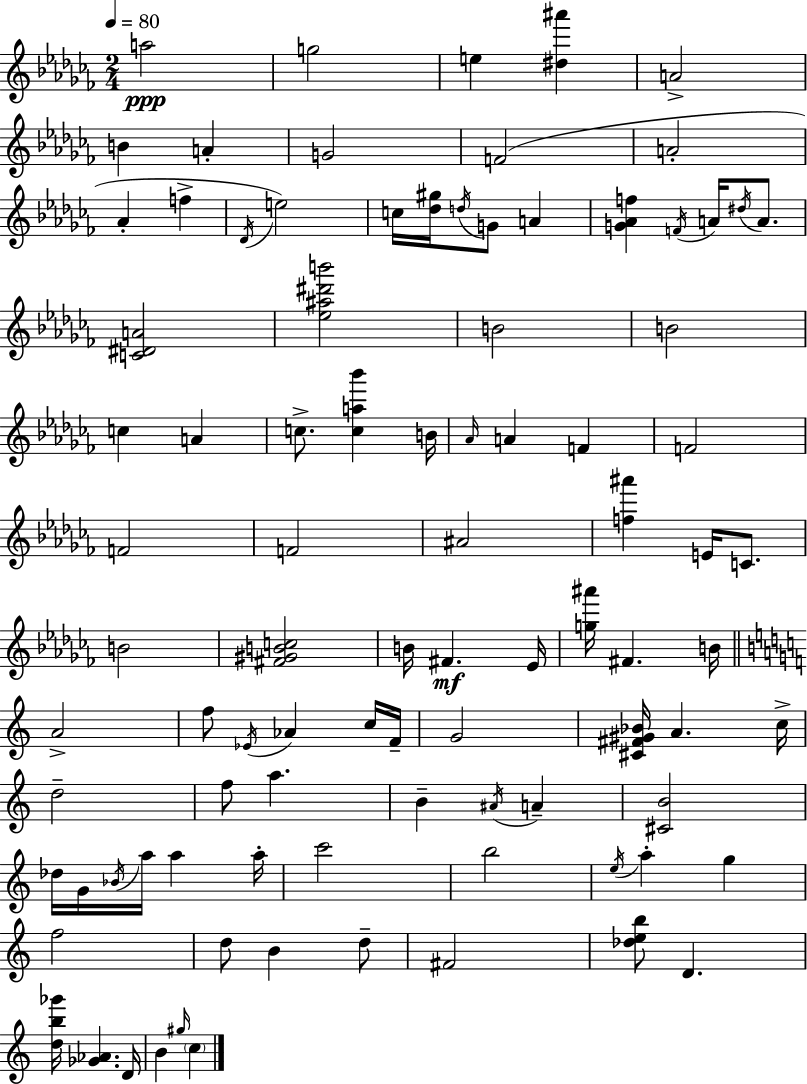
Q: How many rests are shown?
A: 0